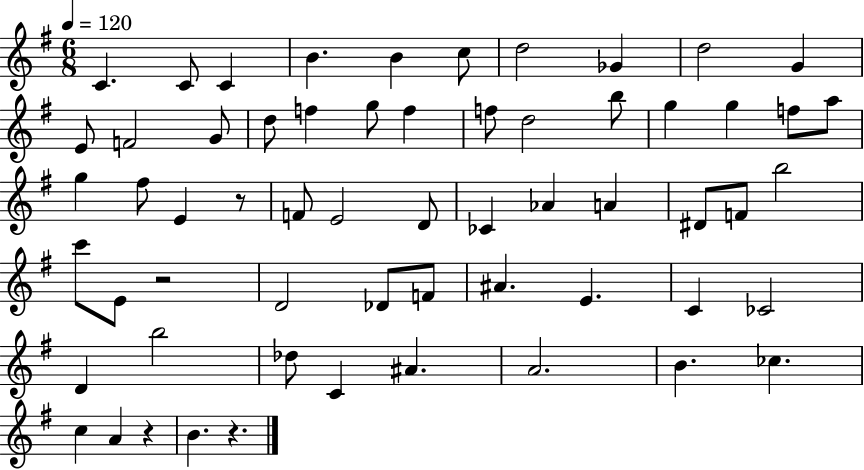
C4/q. C4/e C4/q B4/q. B4/q C5/e D5/h Gb4/q D5/h G4/q E4/e F4/h G4/e D5/e F5/q G5/e F5/q F5/e D5/h B5/e G5/q G5/q F5/e A5/e G5/q F#5/e E4/q R/e F4/e E4/h D4/e Cb4/q Ab4/q A4/q D#4/e F4/e B5/h C6/e E4/e R/h D4/h Db4/e F4/e A#4/q. E4/q. C4/q Cb4/h D4/q B5/h Db5/e C4/q A#4/q. A4/h. B4/q. Cb5/q. C5/q A4/q R/q B4/q. R/q.